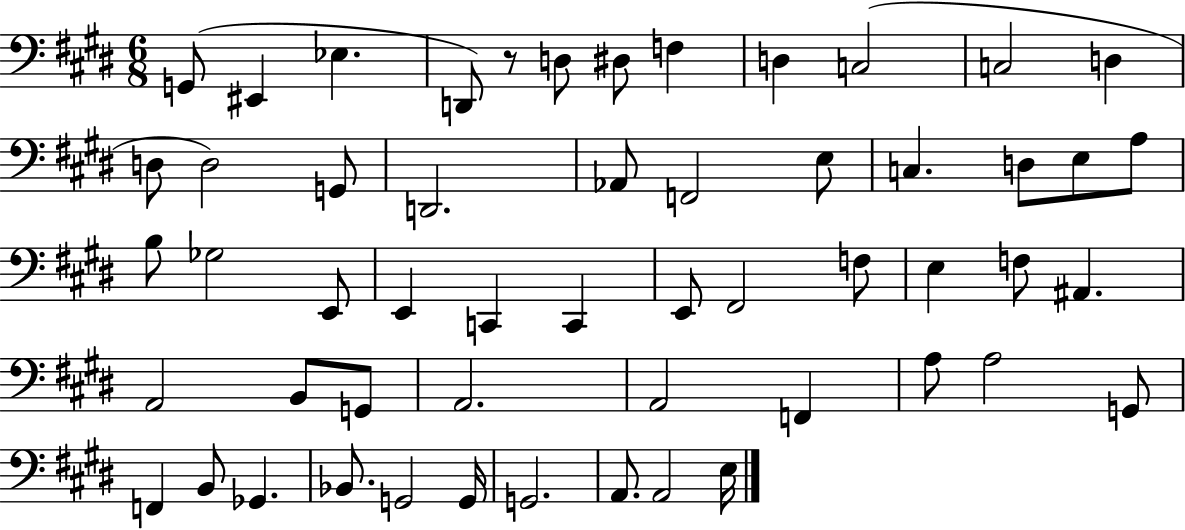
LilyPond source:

{
  \clef bass
  \numericTimeSignature
  \time 6/8
  \key e \major
  g,8( eis,4 ees4. | d,8) r8 d8 dis8 f4 | d4 c2( | c2 d4 | \break d8 d2) g,8 | d,2. | aes,8 f,2 e8 | c4. d8 e8 a8 | \break b8 ges2 e,8 | e,4 c,4 c,4 | e,8 fis,2 f8 | e4 f8 ais,4. | \break a,2 b,8 g,8 | a,2. | a,2 f,4 | a8 a2 g,8 | \break f,4 b,8 ges,4. | bes,8. g,2 g,16 | g,2. | a,8. a,2 e16 | \break \bar "|."
}